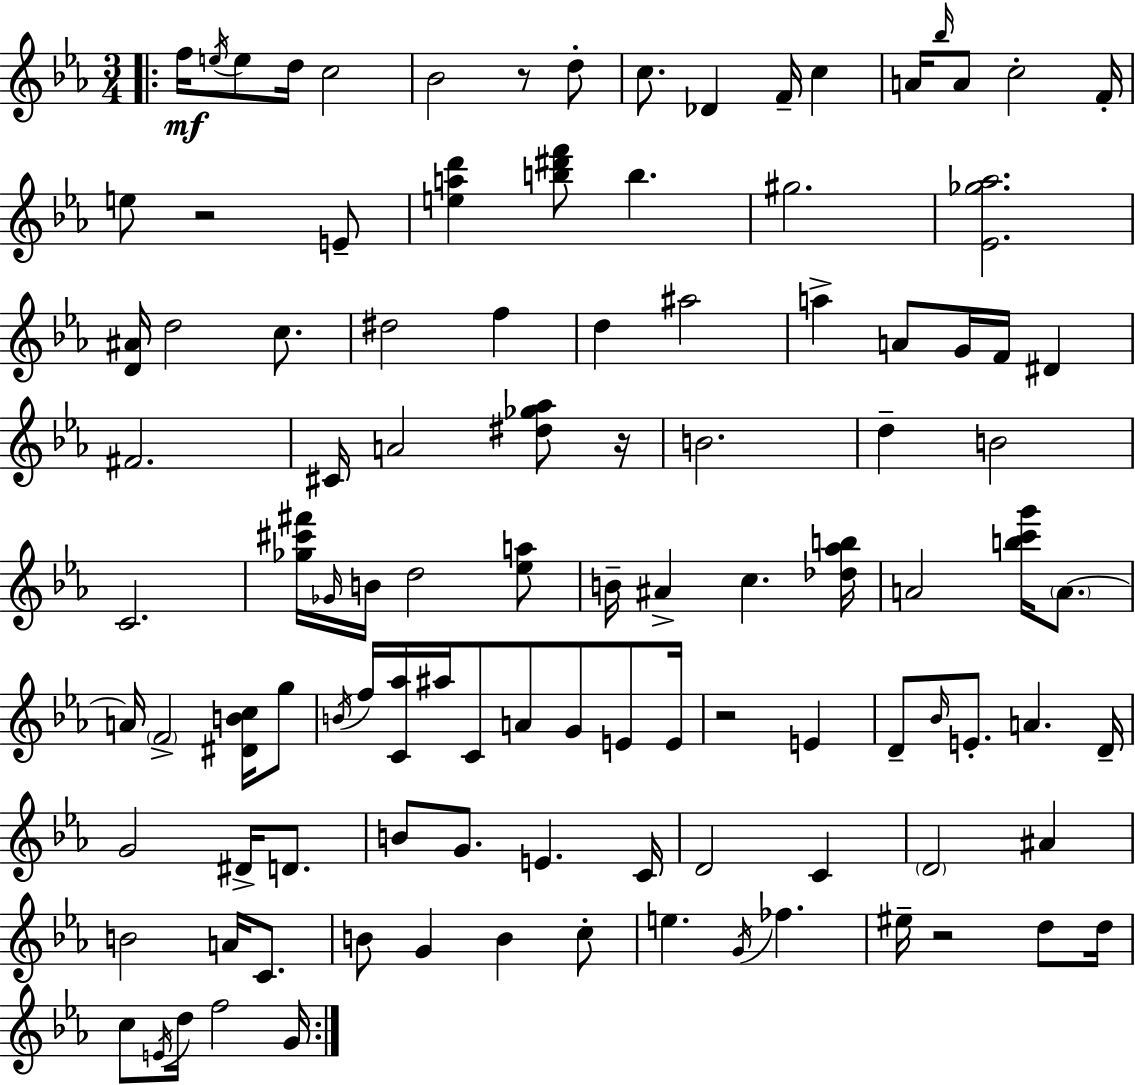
X:1
T:
M:3/4
L:1/8
K:Cm
|: !mf!f/2 {/=e/2} =e d/2 c4 | B4 z .d | c3/2 _D2 !tenuto!F/2 c2 | =A/2 {b/2} =A .c4 .F/2 |
=e z4 !tenuto!=E | [=e=ad']2 [=b^d'f'] =b3 | ^g6 | [E_ga]6 |
[D^A]/2 d4 c3/2 | ^d4 f2 | d2 ^a4 | !accent!=a2 =A G/2 F/2 ^D2 |
^F6 | ^C/2 =A4 [^d_g_a] z/2 | =B6 | !tenuto!d2 =B4 |
C6 | [_g^c'^f']/2 {_G/2} =B/2 d4 [e=a] | !tenuto!=B/2 !accent!^A2 c3 [_d_a=b]/2 | =A4 [=bc'g']/2 =A3/2- |
=A/2 !accent!F4 [^D=Bc]/2 g | {/=B/2} f/2 [Ca]/2 ^a/2 C =A G =E =E/2 | z4 =E2 | !tenuto!D {B/2} .=E3/2 =A3 !tenuto!D/2 |
G4 !accent!^D/2 =D3/2 | =B G3/2 =E3 C/2 | D4 C2 | D4 ^A2 |
=B4 =A/2 C3/2 | =B G2 =B2 .c | =e3 {/G/2} _f3 | !tenuto!^e/2 z4 d d/2 |
c {/=E/2} d/2 f4 G/2 :|